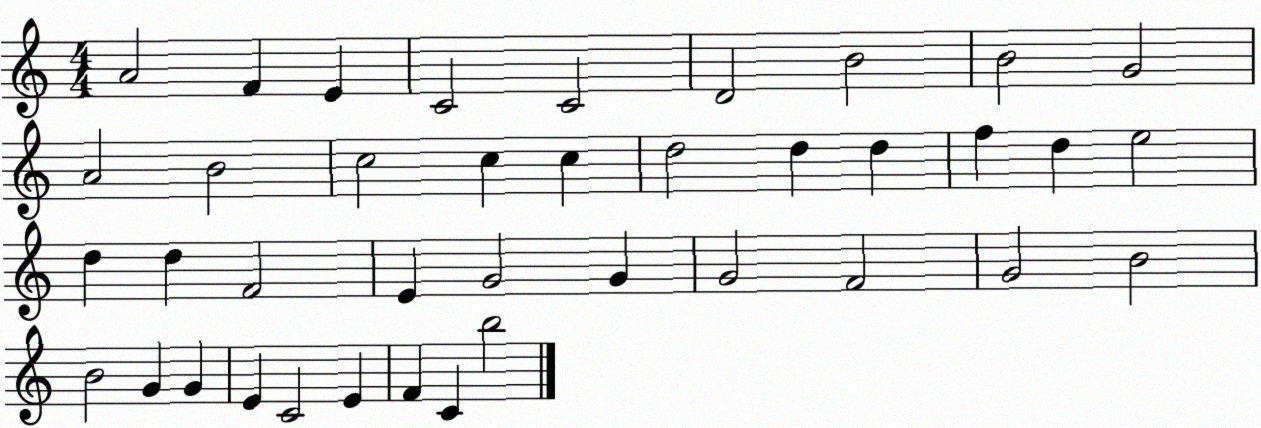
X:1
T:
M:4/4
L:1/8
K:C
A4 F2 E2 | C4 C4 | D4 B4 | B4 G4 |
A4 B4 | c4 c2 c2 | d4 d2 d2 | f2 d2 e4 |
d2 d2 F4 | E2 G4 G2 | G4 F4 | G4 B4 |
B4 G2 G2 | E2 C4 E2 | F2 C2 b4 |]